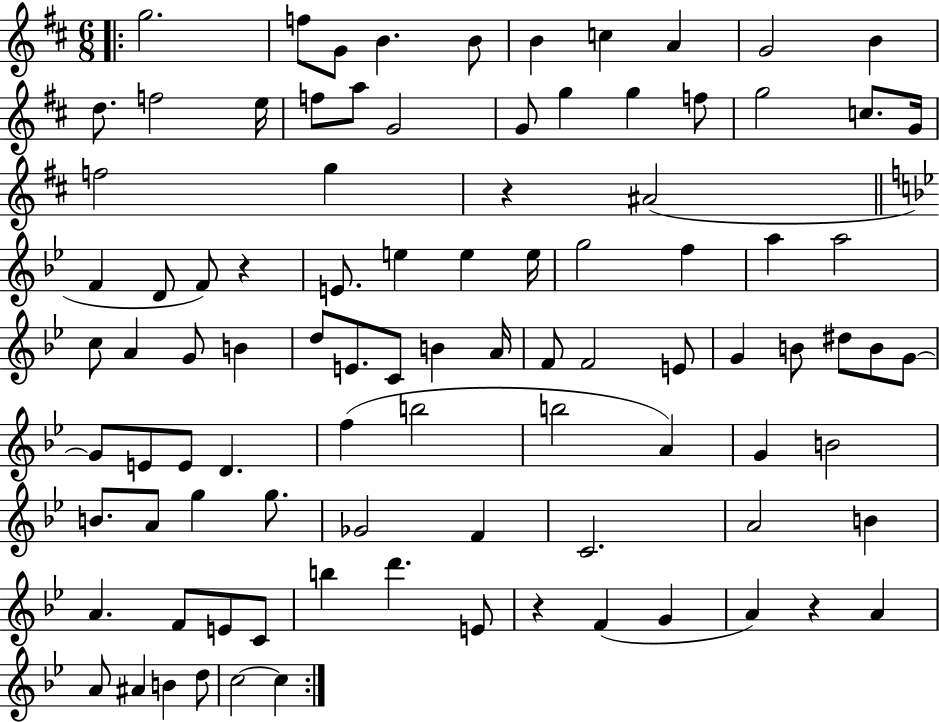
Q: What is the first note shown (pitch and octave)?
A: G5